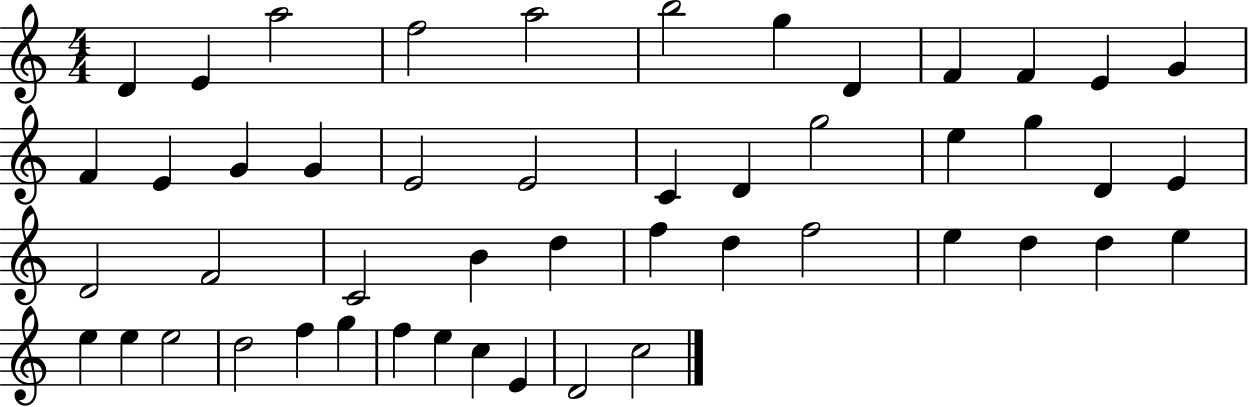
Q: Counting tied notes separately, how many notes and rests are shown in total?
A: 49